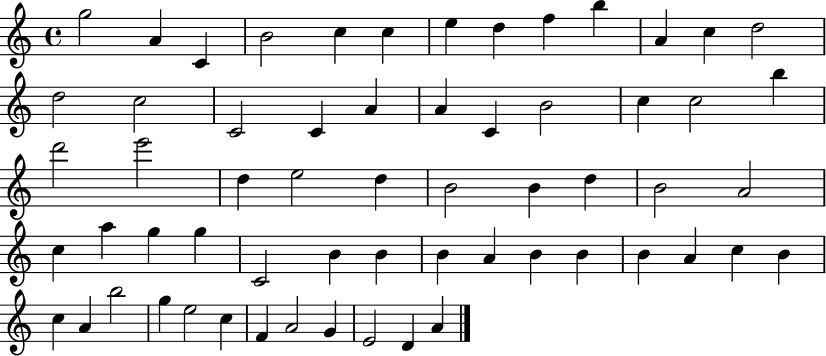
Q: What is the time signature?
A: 4/4